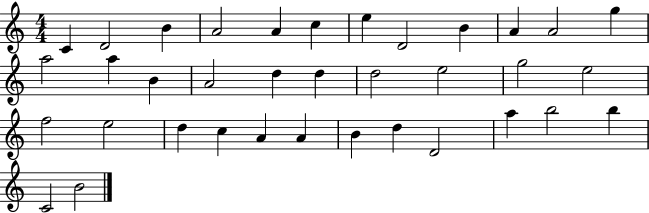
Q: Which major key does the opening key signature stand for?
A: C major